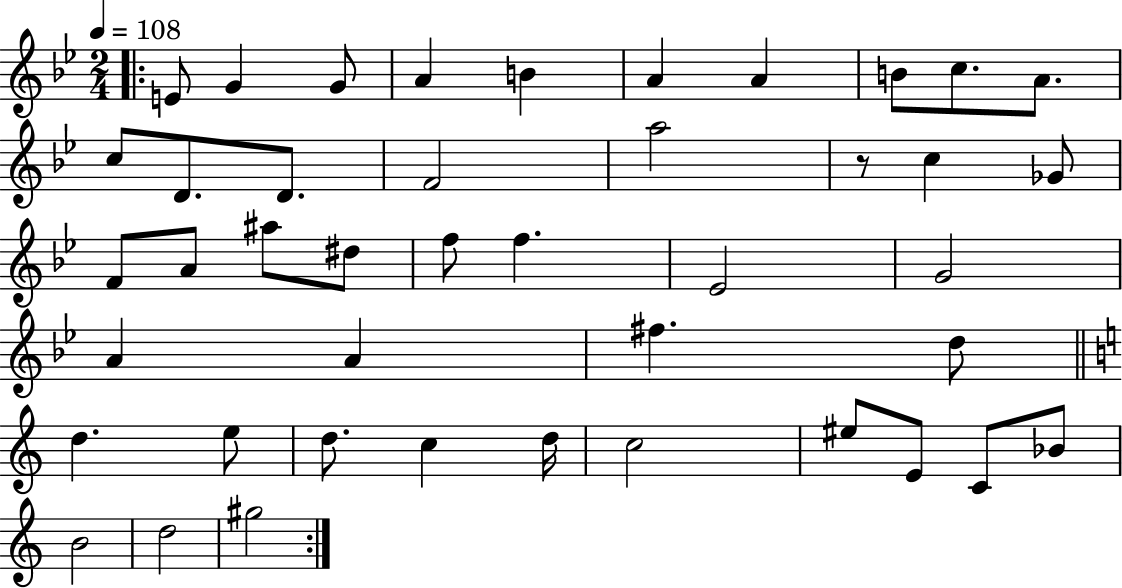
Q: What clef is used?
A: treble